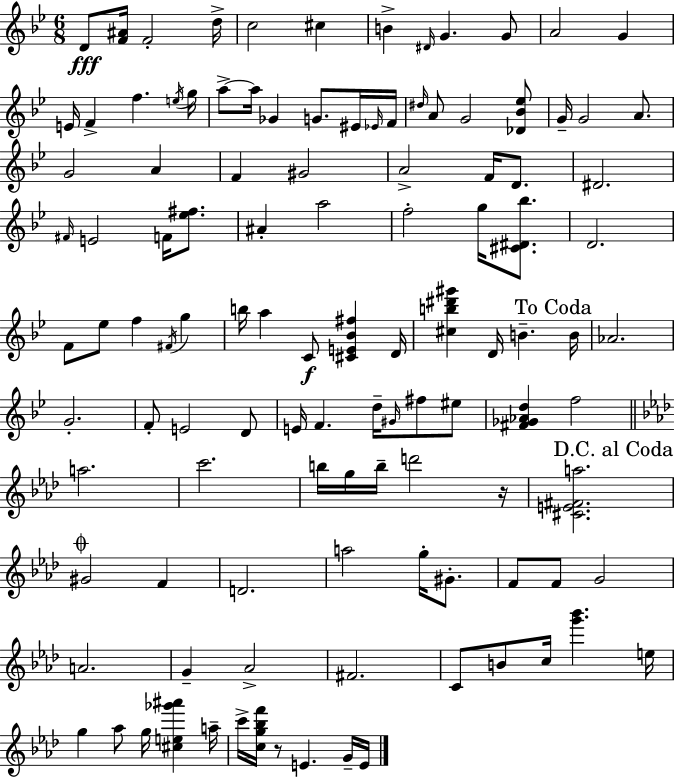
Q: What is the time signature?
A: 6/8